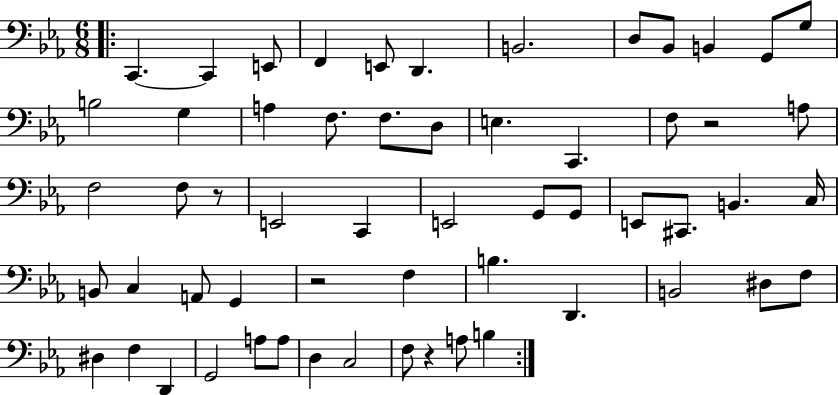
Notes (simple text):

C2/q. C2/q E2/e F2/q E2/e D2/q. B2/h. D3/e Bb2/e B2/q G2/e G3/e B3/h G3/q A3/q F3/e. F3/e. D3/e E3/q. C2/q. F3/e R/h A3/e F3/h F3/e R/e E2/h C2/q E2/h G2/e G2/e E2/e C#2/e. B2/q. C3/s B2/e C3/q A2/e G2/q R/h F3/q B3/q. D2/q. B2/h D#3/e F3/e D#3/q F3/q D2/q G2/h A3/e A3/e D3/q C3/h F3/e R/q A3/e B3/q